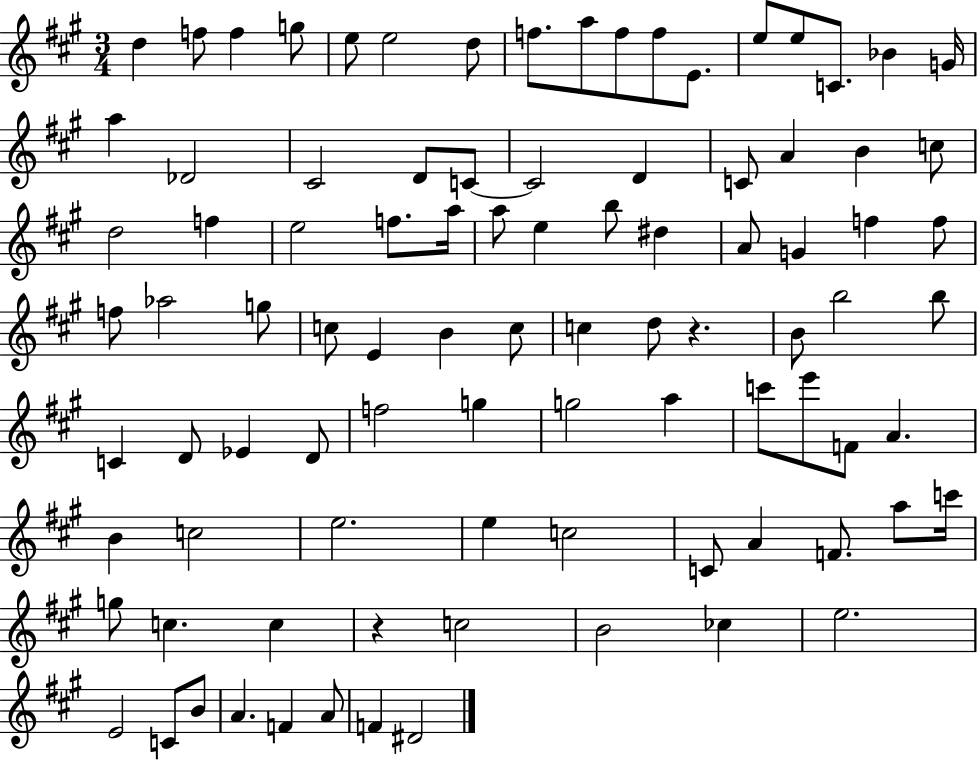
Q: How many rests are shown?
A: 2